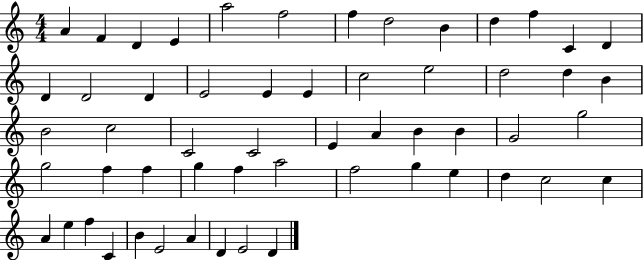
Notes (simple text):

A4/q F4/q D4/q E4/q A5/h F5/h F5/q D5/h B4/q D5/q F5/q C4/q D4/q D4/q D4/h D4/q E4/h E4/q E4/q C5/h E5/h D5/h D5/q B4/q B4/h C5/h C4/h C4/h E4/q A4/q B4/q B4/q G4/h G5/h G5/h F5/q F5/q G5/q F5/q A5/h F5/h G5/q E5/q D5/q C5/h C5/q A4/q E5/q F5/q C4/q B4/q E4/h A4/q D4/q E4/h D4/q